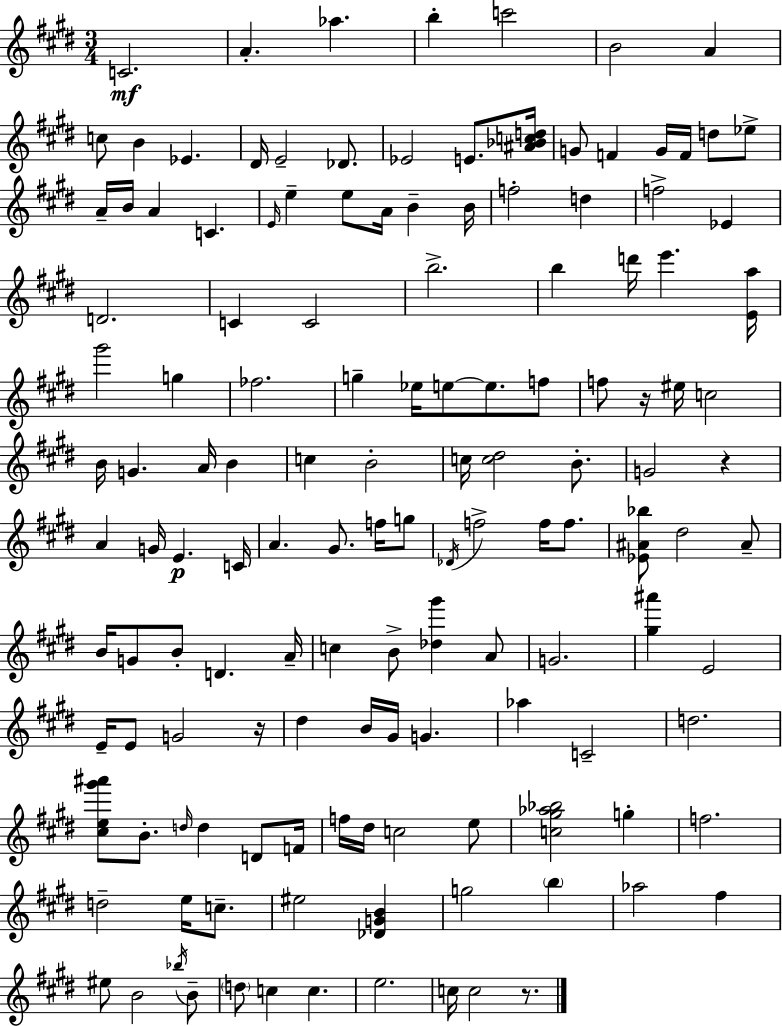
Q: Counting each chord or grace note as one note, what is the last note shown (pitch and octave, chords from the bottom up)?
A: C5